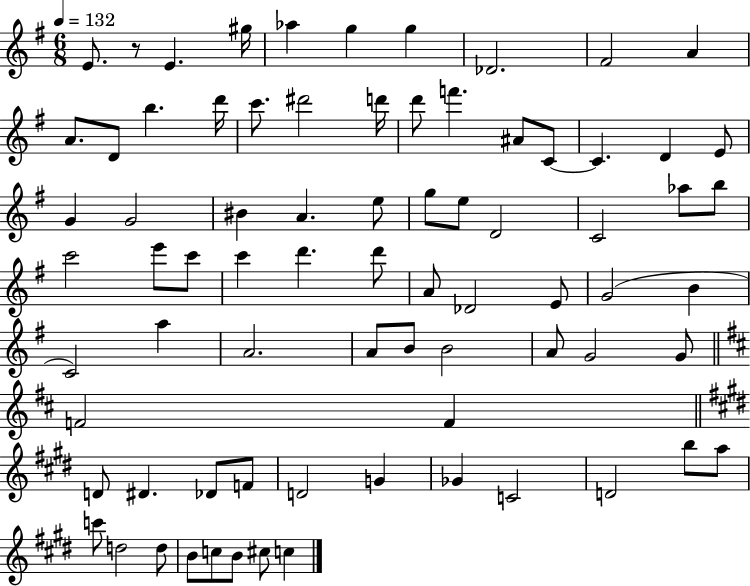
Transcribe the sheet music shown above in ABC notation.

X:1
T:
M:6/8
L:1/8
Q:1/4=132
K:G
E3/2 z E3 ^g/2 | _a2 g2 g2 | _D6 | F4 A2 |
A3/2 D b3 d'/2 | c'3/2 ^d'4 =d'/2 | d' =f'3 ^A C- | C3 D2 E |
G2 G4 | ^B2 A3 e | g e D4 | C4 _a b |
c'4 e' c' | c'2 d'3 d' | A _D4 E | (G4 B2 |
C4) a2 | A6 | A B B4 | A G4 G ||
K:D
=F4 =F2 ||
K:E
=D ^D3 _D =F | =D4 =G2 | _G2 =C4 | =D4 b a |
=c' =d4 =d | B =c B ^c =c2 |]